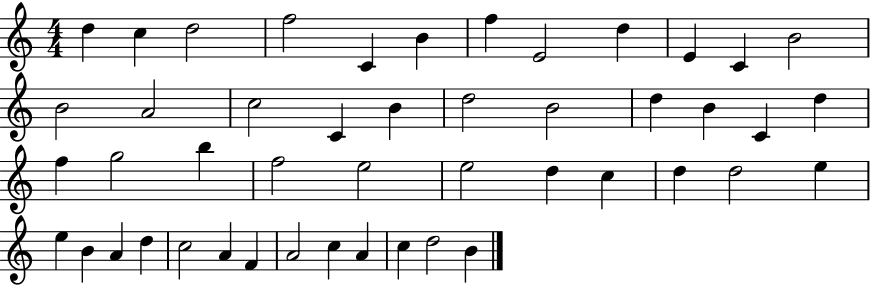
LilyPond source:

{
  \clef treble
  \numericTimeSignature
  \time 4/4
  \key c \major
  d''4 c''4 d''2 | f''2 c'4 b'4 | f''4 e'2 d''4 | e'4 c'4 b'2 | \break b'2 a'2 | c''2 c'4 b'4 | d''2 b'2 | d''4 b'4 c'4 d''4 | \break f''4 g''2 b''4 | f''2 e''2 | e''2 d''4 c''4 | d''4 d''2 e''4 | \break e''4 b'4 a'4 d''4 | c''2 a'4 f'4 | a'2 c''4 a'4 | c''4 d''2 b'4 | \break \bar "|."
}